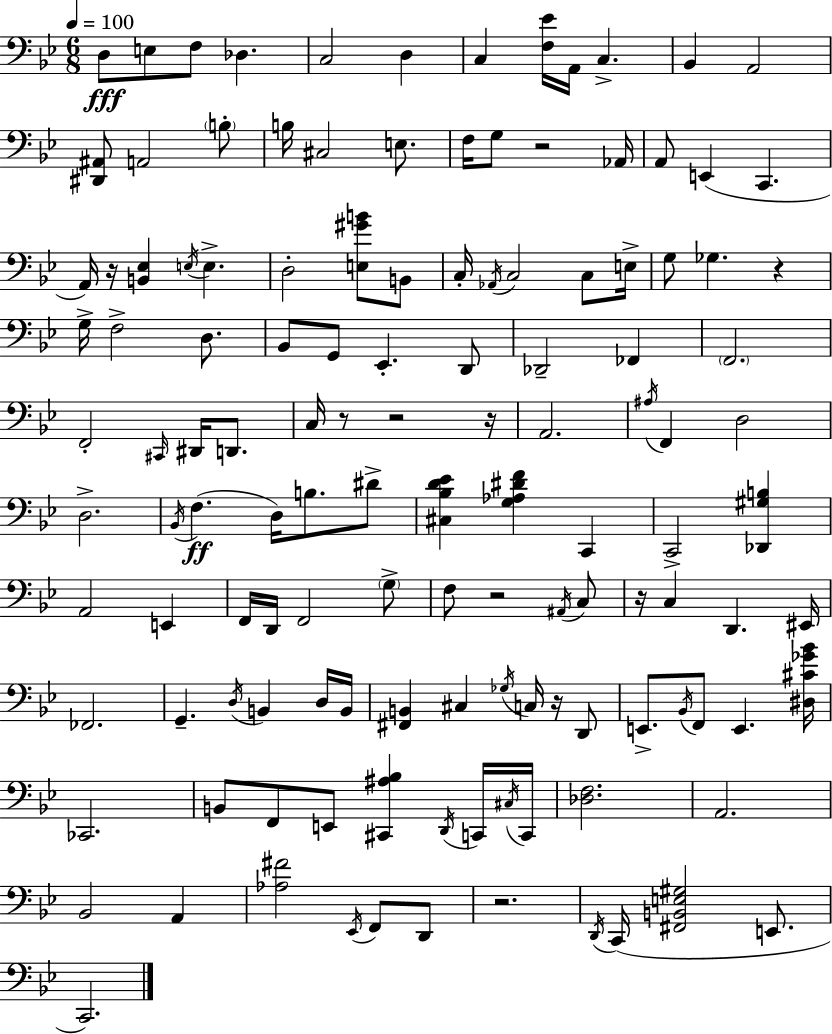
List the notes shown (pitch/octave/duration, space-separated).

D3/e E3/e F3/e Db3/q. C3/h D3/q C3/q [F3,Eb4]/s A2/s C3/q. Bb2/q A2/h [D#2,A#2]/e A2/h B3/e B3/s C#3/h E3/e. F3/s G3/e R/h Ab2/s A2/e E2/q C2/q. A2/s R/s [B2,Eb3]/q {E3/s} E3/q. D3/h [E3,G#4,B4]/e B2/e C3/s {Ab2/s} C3/h C3/e E3/s G3/e Gb3/q. R/q G3/s F3/h D3/e. Bb2/e G2/e Eb2/q. D2/e Db2/h Fb2/q F2/h. F2/h {C#2/s} D#2/s D2/e. C3/s R/e R/h R/s A2/h. {A#3/s} F2/q D3/h D3/h. {Bb2/s} F3/q. D3/s B3/e. D#4/e [C#3,Bb3,D4,Eb4]/q [G3,Ab3,D#4,F4]/q C2/q C2/h [Db2,G#3,B3]/q A2/h E2/q F2/s D2/s F2/h G3/e F3/e R/h {A#2/s} C3/e R/s C3/q D2/q. E#2/s Fb2/h. G2/q. {D3/s} B2/q D3/s B2/s [F#2,B2]/q C#3/q {Gb3/s} C3/s R/s D2/e E2/e. {Bb2/s} F2/e E2/q. [D#3,C#4,Gb4,Bb4]/s Cb2/h. B2/e F2/e E2/e [C#2,A#3,Bb3]/q {D2/s} C2/s {C#3/s} C2/s [Db3,F3]/h. A2/h. Bb2/h A2/q [Ab3,F#4]/h {Eb2/s} F2/e D2/e R/h. {D2/s} C2/s [F#2,B2,E3,G#3]/h E2/e. C2/h.